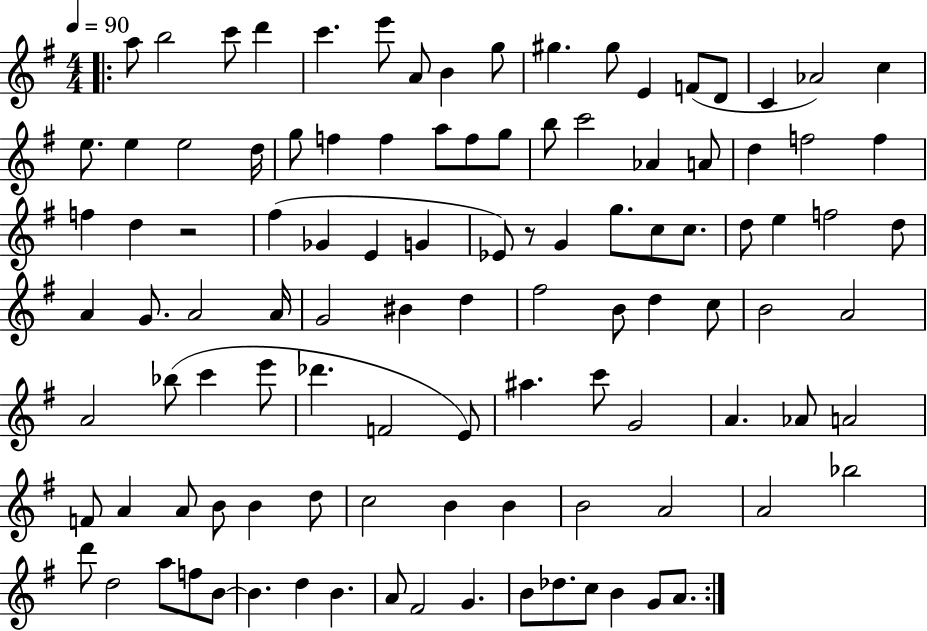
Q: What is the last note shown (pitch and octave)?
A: A4